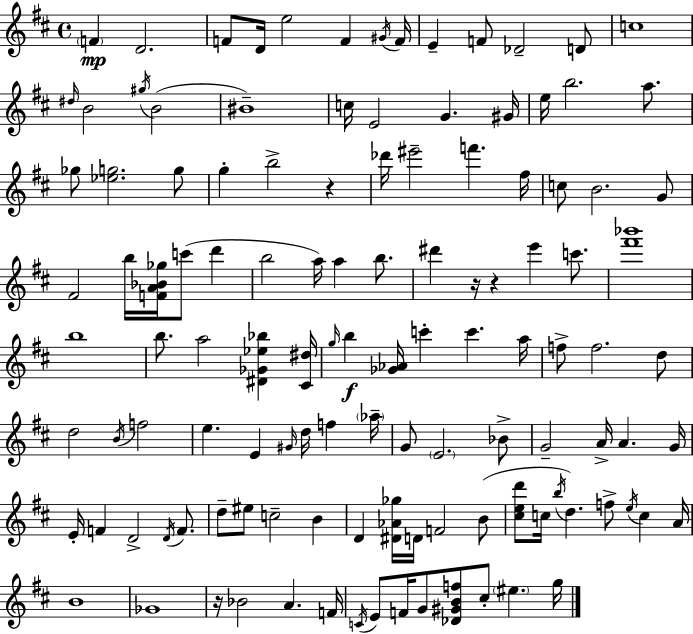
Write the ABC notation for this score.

X:1
T:
M:C
L:1/8
K:D
!mp!=F2 D6 | =F D/2 e4 =F2 {/^G/2} =F/2 | !tenuto!E2 =F !tenuto!_D4 =D | =c8 |
{^d/2} B4 {/^g/2} (B4 | !tenuto!^B8) | =c/2 E4 G3 ^G/2 | e/2 b6 a3/2 |
_g [_e=g]6 =g | .g2 !accent!b4 z2 | _d'/2 !tenuto!^e'4 =f'3 ^f/2 | =c B6 G |
F4 b/2 [=FA_B_g]/2 (=c' d'2 | b4 a/2) a2 b3/2 | ^d'2 z/2 z2 e'2 =c'3/2 | [f'_b']8 |
b8 | b3/2 a4 [^D_G_e_b]2 [C^d]/2 | {g/2} !f!b2 [_G_A]/2 .=c'2 =c'3 =a/2 | !accent!=f =f6 d |
d4 {/B/2} =f4 | e3 E2 {^G/2} d/2 =f2 !tenuto!_a/2 | G E6 !accent!_B | !tenuto!G4 !accent!A/2 A3 G/2 |
.E/2 =F2 !accent!D4 {/D/2} =F3/2 | !tenuto!d ^e !tenuto!=c4 B2 | D2 [^D_A_g]/2 =D/2 =F4 (B | [ced'] =c/2 {/b/2} d3) !accent!=f {/e/2} =c2 A/2 |
B8 | _G8 | z/2 _B4 A3 =F/2 | {/=C/2} E =F/2 G [_D^GB=f] .^c ^e3 =g/2 |]